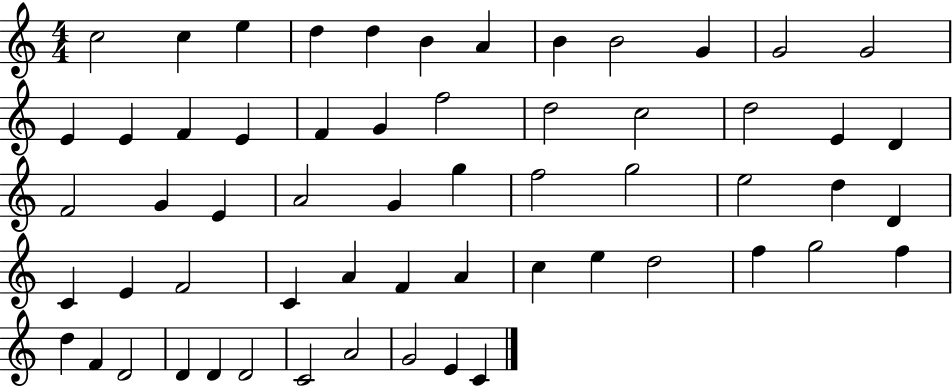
{
  \clef treble
  \numericTimeSignature
  \time 4/4
  \key c \major
  c''2 c''4 e''4 | d''4 d''4 b'4 a'4 | b'4 b'2 g'4 | g'2 g'2 | \break e'4 e'4 f'4 e'4 | f'4 g'4 f''2 | d''2 c''2 | d''2 e'4 d'4 | \break f'2 g'4 e'4 | a'2 g'4 g''4 | f''2 g''2 | e''2 d''4 d'4 | \break c'4 e'4 f'2 | c'4 a'4 f'4 a'4 | c''4 e''4 d''2 | f''4 g''2 f''4 | \break d''4 f'4 d'2 | d'4 d'4 d'2 | c'2 a'2 | g'2 e'4 c'4 | \break \bar "|."
}